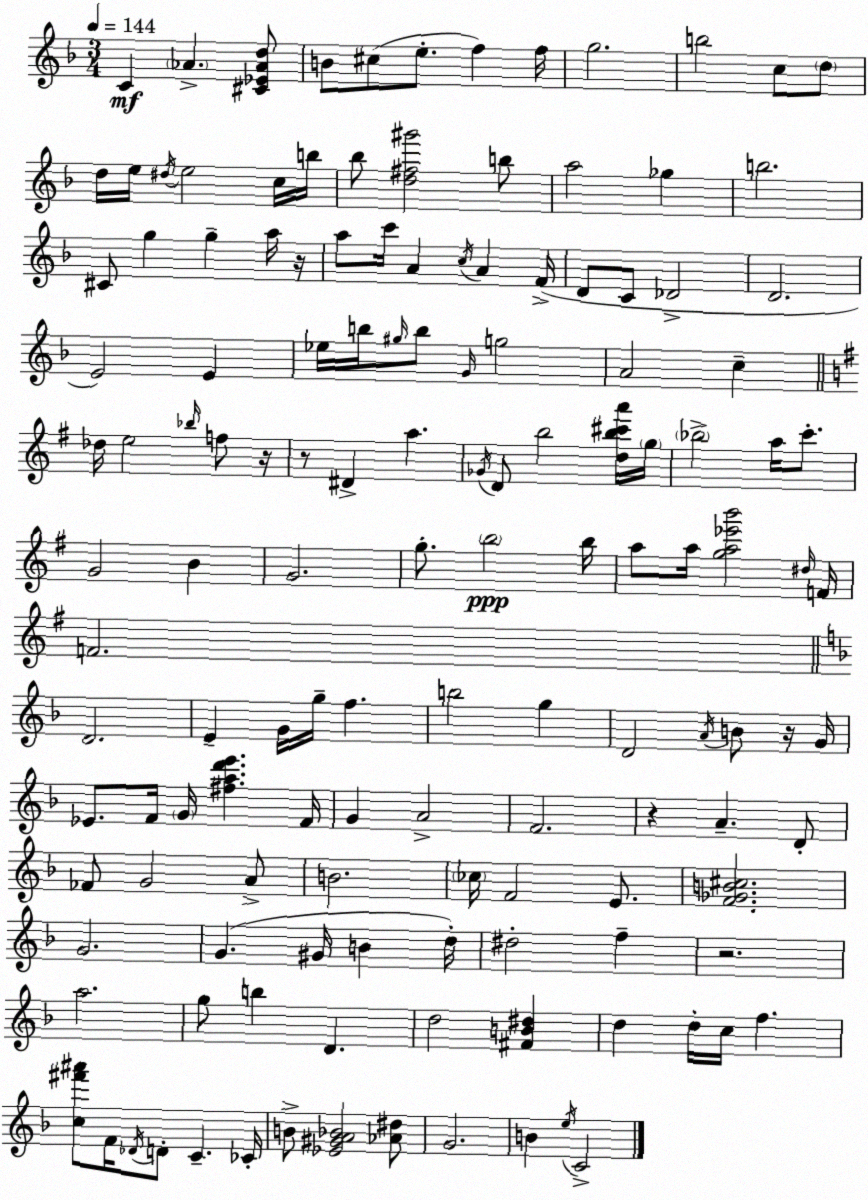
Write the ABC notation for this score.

X:1
T:
M:3/4
L:1/8
Q:1/4=144
K:Dm
!mf!C2 !accent!_A3 [^C_E_Ad] | =B (^c .e3/2 f2) f/2 | g6 | =b4 c d |
d/2 e/2 {/^d/2} e4 c/2 =b/2 | b [d^f^g']4 =b | a4 _g2 | =b6 |
^C g2 !tenuto!g2 a/2 z/2 | a c'/2 A2 {/c/2} A2 (!accent!F/2 | D C !accent!_D4 | D6 |
E4) E2 | _e/2 =b/2 {^g/2} =b {=G/2} =g4 | A4 !tenuto!c2 ||
K:G
_d/2 e4 {_b/2} =f z/2 | z !accent!^D2 a3 | {/_G/2} D b4 [db^c'a']/2 =g/2 | !accent!_b4 a/2 .c'3/2 |
G4 B2 | G6 | .g3/2 !ppp!b4 b/2 | a a/2 [ga_e'b']4 {^d/2} =F/2 |
=F6 ||
K:F
D6 | !tenuto!E2 G/2 !tenuto!g/2 f3 | =b4 g2 | D4 {/A/2} =B z/2 G/2 |
_E3/2 F/2 G/2 [^fad'=e']3 =F/2 | G2 !accent!A4 | F6 | z2 !tenuto!A3 .D |
_F G4 !accent!A | =B6 | _c/2 F4 E3/2 | [F_G=B^c]6 |
G6 | (G3 ^G/2 =B2 .d/2) | .^d4 !tenuto!f2 | z6 |
a6 | g =b2 D3 | d4 [^F=B^d]2 | d2 .d/2 c/2 f3 |
[c^f'^a'] =F/2 {/_D/2} .=D !tenuto!C3 ._C/2 | !accent!=B [_E^GA_B]4 [_A^d] | G6 | =B2 {/e/2} !accent!C4 |]